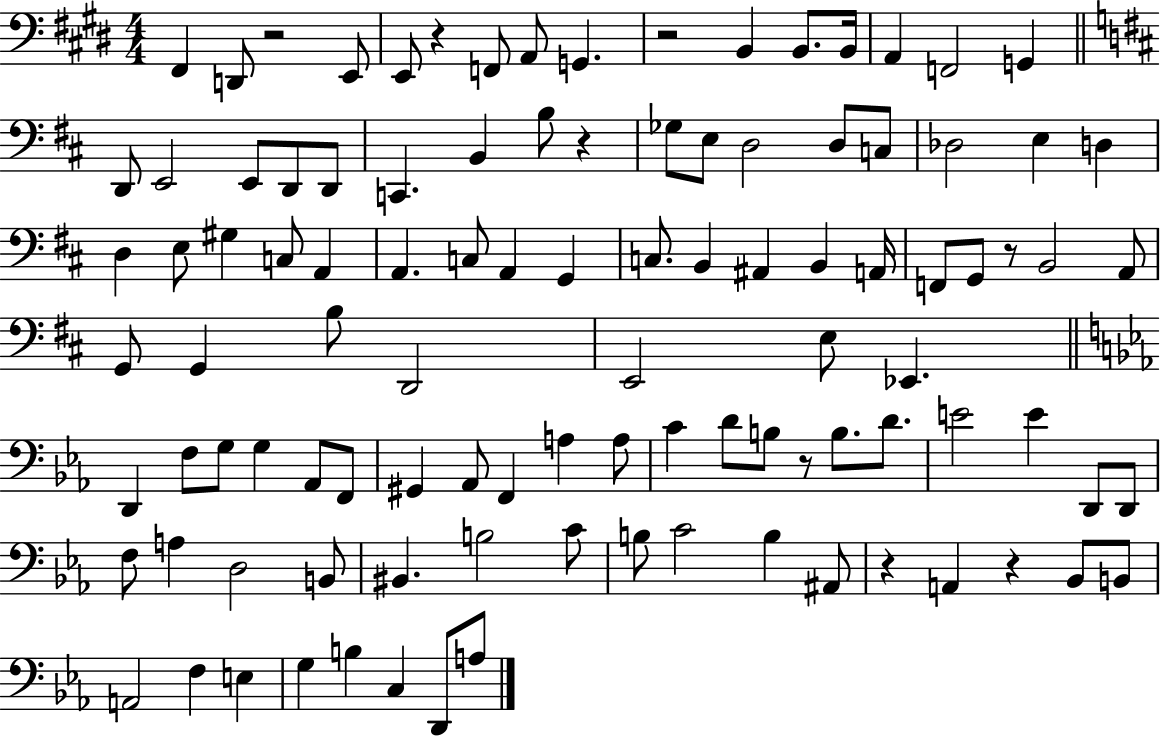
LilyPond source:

{
  \clef bass
  \numericTimeSignature
  \time 4/4
  \key e \major
  fis,4 d,8 r2 e,8 | e,8 r4 f,8 a,8 g,4. | r2 b,4 b,8. b,16 | a,4 f,2 g,4 | \break \bar "||" \break \key d \major d,8 e,2 e,8 d,8 d,8 | c,4. b,4 b8 r4 | ges8 e8 d2 d8 c8 | des2 e4 d4 | \break d4 e8 gis4 c8 a,4 | a,4. c8 a,4 g,4 | c8. b,4 ais,4 b,4 a,16 | f,8 g,8 r8 b,2 a,8 | \break g,8 g,4 b8 d,2 | e,2 e8 ees,4. | \bar "||" \break \key ees \major d,4 f8 g8 g4 aes,8 f,8 | gis,4 aes,8 f,4 a4 a8 | c'4 d'8 b8 r8 b8. d'8. | e'2 e'4 d,8 d,8 | \break f8 a4 d2 b,8 | bis,4. b2 c'8 | b8 c'2 b4 ais,8 | r4 a,4 r4 bes,8 b,8 | \break a,2 f4 e4 | g4 b4 c4 d,8 a8 | \bar "|."
}